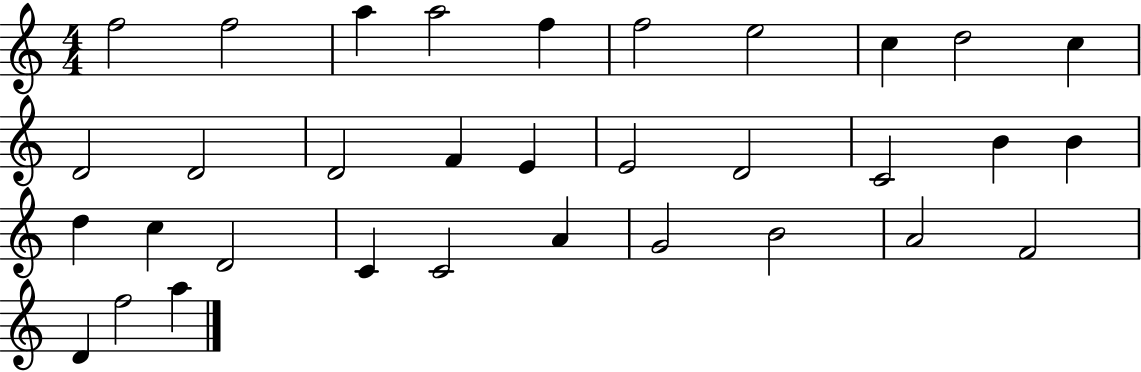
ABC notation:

X:1
T:
M:4/4
L:1/8
K:C
f4 f4 | a2 a4 f2 | f4 e4 | c2 d4 c2 |
D4 D4 | D4 F2 E2 | E4 D4 | C4 B2 B2 |
d2 c2 D4 | C2 C4 A2 | G4 B4 | A4 F4 |
D2 f4 a2 |]